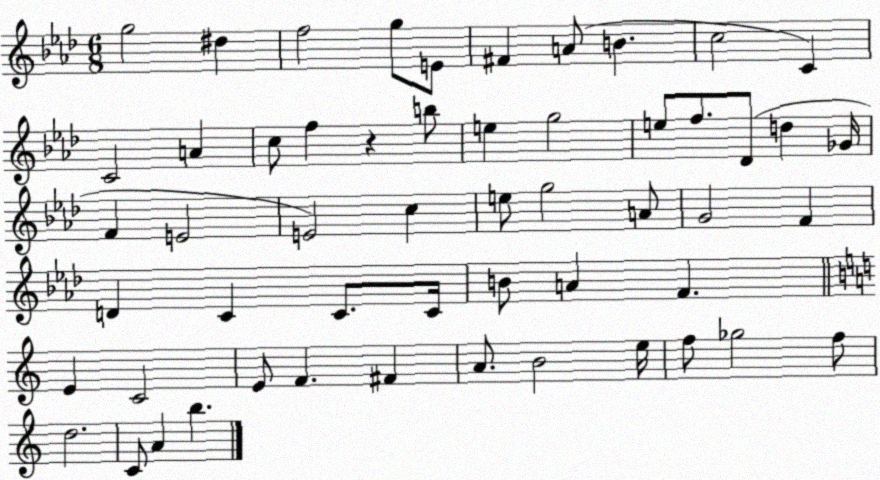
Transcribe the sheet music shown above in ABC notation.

X:1
T:
M:6/8
L:1/8
K:Ab
g4 ^d2 | f4 g =E | ^F2 (=A =B3 | c4 C2) |
C4 =A2 | c f2 z2 =b | =e2 g4 | =e f3/2 (D =d2 _G/2 |
F2 =E4 | =E4) c2 | =e g4 =A | G4 F2 |
=D2 C2 C3/2 C/2 | =B =A2 F3 ||
K:C
E2 C4 | E F3 ^F2 | A3/2 B4 e/2 | f _g4 f |
d6 | C A2 b3 |]